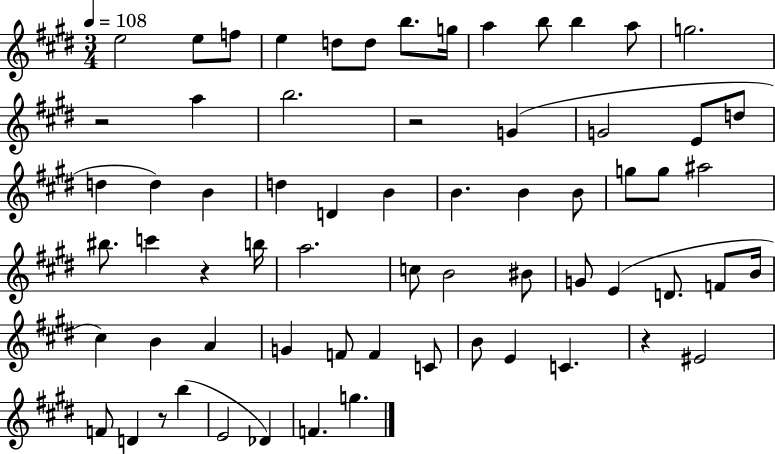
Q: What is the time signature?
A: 3/4